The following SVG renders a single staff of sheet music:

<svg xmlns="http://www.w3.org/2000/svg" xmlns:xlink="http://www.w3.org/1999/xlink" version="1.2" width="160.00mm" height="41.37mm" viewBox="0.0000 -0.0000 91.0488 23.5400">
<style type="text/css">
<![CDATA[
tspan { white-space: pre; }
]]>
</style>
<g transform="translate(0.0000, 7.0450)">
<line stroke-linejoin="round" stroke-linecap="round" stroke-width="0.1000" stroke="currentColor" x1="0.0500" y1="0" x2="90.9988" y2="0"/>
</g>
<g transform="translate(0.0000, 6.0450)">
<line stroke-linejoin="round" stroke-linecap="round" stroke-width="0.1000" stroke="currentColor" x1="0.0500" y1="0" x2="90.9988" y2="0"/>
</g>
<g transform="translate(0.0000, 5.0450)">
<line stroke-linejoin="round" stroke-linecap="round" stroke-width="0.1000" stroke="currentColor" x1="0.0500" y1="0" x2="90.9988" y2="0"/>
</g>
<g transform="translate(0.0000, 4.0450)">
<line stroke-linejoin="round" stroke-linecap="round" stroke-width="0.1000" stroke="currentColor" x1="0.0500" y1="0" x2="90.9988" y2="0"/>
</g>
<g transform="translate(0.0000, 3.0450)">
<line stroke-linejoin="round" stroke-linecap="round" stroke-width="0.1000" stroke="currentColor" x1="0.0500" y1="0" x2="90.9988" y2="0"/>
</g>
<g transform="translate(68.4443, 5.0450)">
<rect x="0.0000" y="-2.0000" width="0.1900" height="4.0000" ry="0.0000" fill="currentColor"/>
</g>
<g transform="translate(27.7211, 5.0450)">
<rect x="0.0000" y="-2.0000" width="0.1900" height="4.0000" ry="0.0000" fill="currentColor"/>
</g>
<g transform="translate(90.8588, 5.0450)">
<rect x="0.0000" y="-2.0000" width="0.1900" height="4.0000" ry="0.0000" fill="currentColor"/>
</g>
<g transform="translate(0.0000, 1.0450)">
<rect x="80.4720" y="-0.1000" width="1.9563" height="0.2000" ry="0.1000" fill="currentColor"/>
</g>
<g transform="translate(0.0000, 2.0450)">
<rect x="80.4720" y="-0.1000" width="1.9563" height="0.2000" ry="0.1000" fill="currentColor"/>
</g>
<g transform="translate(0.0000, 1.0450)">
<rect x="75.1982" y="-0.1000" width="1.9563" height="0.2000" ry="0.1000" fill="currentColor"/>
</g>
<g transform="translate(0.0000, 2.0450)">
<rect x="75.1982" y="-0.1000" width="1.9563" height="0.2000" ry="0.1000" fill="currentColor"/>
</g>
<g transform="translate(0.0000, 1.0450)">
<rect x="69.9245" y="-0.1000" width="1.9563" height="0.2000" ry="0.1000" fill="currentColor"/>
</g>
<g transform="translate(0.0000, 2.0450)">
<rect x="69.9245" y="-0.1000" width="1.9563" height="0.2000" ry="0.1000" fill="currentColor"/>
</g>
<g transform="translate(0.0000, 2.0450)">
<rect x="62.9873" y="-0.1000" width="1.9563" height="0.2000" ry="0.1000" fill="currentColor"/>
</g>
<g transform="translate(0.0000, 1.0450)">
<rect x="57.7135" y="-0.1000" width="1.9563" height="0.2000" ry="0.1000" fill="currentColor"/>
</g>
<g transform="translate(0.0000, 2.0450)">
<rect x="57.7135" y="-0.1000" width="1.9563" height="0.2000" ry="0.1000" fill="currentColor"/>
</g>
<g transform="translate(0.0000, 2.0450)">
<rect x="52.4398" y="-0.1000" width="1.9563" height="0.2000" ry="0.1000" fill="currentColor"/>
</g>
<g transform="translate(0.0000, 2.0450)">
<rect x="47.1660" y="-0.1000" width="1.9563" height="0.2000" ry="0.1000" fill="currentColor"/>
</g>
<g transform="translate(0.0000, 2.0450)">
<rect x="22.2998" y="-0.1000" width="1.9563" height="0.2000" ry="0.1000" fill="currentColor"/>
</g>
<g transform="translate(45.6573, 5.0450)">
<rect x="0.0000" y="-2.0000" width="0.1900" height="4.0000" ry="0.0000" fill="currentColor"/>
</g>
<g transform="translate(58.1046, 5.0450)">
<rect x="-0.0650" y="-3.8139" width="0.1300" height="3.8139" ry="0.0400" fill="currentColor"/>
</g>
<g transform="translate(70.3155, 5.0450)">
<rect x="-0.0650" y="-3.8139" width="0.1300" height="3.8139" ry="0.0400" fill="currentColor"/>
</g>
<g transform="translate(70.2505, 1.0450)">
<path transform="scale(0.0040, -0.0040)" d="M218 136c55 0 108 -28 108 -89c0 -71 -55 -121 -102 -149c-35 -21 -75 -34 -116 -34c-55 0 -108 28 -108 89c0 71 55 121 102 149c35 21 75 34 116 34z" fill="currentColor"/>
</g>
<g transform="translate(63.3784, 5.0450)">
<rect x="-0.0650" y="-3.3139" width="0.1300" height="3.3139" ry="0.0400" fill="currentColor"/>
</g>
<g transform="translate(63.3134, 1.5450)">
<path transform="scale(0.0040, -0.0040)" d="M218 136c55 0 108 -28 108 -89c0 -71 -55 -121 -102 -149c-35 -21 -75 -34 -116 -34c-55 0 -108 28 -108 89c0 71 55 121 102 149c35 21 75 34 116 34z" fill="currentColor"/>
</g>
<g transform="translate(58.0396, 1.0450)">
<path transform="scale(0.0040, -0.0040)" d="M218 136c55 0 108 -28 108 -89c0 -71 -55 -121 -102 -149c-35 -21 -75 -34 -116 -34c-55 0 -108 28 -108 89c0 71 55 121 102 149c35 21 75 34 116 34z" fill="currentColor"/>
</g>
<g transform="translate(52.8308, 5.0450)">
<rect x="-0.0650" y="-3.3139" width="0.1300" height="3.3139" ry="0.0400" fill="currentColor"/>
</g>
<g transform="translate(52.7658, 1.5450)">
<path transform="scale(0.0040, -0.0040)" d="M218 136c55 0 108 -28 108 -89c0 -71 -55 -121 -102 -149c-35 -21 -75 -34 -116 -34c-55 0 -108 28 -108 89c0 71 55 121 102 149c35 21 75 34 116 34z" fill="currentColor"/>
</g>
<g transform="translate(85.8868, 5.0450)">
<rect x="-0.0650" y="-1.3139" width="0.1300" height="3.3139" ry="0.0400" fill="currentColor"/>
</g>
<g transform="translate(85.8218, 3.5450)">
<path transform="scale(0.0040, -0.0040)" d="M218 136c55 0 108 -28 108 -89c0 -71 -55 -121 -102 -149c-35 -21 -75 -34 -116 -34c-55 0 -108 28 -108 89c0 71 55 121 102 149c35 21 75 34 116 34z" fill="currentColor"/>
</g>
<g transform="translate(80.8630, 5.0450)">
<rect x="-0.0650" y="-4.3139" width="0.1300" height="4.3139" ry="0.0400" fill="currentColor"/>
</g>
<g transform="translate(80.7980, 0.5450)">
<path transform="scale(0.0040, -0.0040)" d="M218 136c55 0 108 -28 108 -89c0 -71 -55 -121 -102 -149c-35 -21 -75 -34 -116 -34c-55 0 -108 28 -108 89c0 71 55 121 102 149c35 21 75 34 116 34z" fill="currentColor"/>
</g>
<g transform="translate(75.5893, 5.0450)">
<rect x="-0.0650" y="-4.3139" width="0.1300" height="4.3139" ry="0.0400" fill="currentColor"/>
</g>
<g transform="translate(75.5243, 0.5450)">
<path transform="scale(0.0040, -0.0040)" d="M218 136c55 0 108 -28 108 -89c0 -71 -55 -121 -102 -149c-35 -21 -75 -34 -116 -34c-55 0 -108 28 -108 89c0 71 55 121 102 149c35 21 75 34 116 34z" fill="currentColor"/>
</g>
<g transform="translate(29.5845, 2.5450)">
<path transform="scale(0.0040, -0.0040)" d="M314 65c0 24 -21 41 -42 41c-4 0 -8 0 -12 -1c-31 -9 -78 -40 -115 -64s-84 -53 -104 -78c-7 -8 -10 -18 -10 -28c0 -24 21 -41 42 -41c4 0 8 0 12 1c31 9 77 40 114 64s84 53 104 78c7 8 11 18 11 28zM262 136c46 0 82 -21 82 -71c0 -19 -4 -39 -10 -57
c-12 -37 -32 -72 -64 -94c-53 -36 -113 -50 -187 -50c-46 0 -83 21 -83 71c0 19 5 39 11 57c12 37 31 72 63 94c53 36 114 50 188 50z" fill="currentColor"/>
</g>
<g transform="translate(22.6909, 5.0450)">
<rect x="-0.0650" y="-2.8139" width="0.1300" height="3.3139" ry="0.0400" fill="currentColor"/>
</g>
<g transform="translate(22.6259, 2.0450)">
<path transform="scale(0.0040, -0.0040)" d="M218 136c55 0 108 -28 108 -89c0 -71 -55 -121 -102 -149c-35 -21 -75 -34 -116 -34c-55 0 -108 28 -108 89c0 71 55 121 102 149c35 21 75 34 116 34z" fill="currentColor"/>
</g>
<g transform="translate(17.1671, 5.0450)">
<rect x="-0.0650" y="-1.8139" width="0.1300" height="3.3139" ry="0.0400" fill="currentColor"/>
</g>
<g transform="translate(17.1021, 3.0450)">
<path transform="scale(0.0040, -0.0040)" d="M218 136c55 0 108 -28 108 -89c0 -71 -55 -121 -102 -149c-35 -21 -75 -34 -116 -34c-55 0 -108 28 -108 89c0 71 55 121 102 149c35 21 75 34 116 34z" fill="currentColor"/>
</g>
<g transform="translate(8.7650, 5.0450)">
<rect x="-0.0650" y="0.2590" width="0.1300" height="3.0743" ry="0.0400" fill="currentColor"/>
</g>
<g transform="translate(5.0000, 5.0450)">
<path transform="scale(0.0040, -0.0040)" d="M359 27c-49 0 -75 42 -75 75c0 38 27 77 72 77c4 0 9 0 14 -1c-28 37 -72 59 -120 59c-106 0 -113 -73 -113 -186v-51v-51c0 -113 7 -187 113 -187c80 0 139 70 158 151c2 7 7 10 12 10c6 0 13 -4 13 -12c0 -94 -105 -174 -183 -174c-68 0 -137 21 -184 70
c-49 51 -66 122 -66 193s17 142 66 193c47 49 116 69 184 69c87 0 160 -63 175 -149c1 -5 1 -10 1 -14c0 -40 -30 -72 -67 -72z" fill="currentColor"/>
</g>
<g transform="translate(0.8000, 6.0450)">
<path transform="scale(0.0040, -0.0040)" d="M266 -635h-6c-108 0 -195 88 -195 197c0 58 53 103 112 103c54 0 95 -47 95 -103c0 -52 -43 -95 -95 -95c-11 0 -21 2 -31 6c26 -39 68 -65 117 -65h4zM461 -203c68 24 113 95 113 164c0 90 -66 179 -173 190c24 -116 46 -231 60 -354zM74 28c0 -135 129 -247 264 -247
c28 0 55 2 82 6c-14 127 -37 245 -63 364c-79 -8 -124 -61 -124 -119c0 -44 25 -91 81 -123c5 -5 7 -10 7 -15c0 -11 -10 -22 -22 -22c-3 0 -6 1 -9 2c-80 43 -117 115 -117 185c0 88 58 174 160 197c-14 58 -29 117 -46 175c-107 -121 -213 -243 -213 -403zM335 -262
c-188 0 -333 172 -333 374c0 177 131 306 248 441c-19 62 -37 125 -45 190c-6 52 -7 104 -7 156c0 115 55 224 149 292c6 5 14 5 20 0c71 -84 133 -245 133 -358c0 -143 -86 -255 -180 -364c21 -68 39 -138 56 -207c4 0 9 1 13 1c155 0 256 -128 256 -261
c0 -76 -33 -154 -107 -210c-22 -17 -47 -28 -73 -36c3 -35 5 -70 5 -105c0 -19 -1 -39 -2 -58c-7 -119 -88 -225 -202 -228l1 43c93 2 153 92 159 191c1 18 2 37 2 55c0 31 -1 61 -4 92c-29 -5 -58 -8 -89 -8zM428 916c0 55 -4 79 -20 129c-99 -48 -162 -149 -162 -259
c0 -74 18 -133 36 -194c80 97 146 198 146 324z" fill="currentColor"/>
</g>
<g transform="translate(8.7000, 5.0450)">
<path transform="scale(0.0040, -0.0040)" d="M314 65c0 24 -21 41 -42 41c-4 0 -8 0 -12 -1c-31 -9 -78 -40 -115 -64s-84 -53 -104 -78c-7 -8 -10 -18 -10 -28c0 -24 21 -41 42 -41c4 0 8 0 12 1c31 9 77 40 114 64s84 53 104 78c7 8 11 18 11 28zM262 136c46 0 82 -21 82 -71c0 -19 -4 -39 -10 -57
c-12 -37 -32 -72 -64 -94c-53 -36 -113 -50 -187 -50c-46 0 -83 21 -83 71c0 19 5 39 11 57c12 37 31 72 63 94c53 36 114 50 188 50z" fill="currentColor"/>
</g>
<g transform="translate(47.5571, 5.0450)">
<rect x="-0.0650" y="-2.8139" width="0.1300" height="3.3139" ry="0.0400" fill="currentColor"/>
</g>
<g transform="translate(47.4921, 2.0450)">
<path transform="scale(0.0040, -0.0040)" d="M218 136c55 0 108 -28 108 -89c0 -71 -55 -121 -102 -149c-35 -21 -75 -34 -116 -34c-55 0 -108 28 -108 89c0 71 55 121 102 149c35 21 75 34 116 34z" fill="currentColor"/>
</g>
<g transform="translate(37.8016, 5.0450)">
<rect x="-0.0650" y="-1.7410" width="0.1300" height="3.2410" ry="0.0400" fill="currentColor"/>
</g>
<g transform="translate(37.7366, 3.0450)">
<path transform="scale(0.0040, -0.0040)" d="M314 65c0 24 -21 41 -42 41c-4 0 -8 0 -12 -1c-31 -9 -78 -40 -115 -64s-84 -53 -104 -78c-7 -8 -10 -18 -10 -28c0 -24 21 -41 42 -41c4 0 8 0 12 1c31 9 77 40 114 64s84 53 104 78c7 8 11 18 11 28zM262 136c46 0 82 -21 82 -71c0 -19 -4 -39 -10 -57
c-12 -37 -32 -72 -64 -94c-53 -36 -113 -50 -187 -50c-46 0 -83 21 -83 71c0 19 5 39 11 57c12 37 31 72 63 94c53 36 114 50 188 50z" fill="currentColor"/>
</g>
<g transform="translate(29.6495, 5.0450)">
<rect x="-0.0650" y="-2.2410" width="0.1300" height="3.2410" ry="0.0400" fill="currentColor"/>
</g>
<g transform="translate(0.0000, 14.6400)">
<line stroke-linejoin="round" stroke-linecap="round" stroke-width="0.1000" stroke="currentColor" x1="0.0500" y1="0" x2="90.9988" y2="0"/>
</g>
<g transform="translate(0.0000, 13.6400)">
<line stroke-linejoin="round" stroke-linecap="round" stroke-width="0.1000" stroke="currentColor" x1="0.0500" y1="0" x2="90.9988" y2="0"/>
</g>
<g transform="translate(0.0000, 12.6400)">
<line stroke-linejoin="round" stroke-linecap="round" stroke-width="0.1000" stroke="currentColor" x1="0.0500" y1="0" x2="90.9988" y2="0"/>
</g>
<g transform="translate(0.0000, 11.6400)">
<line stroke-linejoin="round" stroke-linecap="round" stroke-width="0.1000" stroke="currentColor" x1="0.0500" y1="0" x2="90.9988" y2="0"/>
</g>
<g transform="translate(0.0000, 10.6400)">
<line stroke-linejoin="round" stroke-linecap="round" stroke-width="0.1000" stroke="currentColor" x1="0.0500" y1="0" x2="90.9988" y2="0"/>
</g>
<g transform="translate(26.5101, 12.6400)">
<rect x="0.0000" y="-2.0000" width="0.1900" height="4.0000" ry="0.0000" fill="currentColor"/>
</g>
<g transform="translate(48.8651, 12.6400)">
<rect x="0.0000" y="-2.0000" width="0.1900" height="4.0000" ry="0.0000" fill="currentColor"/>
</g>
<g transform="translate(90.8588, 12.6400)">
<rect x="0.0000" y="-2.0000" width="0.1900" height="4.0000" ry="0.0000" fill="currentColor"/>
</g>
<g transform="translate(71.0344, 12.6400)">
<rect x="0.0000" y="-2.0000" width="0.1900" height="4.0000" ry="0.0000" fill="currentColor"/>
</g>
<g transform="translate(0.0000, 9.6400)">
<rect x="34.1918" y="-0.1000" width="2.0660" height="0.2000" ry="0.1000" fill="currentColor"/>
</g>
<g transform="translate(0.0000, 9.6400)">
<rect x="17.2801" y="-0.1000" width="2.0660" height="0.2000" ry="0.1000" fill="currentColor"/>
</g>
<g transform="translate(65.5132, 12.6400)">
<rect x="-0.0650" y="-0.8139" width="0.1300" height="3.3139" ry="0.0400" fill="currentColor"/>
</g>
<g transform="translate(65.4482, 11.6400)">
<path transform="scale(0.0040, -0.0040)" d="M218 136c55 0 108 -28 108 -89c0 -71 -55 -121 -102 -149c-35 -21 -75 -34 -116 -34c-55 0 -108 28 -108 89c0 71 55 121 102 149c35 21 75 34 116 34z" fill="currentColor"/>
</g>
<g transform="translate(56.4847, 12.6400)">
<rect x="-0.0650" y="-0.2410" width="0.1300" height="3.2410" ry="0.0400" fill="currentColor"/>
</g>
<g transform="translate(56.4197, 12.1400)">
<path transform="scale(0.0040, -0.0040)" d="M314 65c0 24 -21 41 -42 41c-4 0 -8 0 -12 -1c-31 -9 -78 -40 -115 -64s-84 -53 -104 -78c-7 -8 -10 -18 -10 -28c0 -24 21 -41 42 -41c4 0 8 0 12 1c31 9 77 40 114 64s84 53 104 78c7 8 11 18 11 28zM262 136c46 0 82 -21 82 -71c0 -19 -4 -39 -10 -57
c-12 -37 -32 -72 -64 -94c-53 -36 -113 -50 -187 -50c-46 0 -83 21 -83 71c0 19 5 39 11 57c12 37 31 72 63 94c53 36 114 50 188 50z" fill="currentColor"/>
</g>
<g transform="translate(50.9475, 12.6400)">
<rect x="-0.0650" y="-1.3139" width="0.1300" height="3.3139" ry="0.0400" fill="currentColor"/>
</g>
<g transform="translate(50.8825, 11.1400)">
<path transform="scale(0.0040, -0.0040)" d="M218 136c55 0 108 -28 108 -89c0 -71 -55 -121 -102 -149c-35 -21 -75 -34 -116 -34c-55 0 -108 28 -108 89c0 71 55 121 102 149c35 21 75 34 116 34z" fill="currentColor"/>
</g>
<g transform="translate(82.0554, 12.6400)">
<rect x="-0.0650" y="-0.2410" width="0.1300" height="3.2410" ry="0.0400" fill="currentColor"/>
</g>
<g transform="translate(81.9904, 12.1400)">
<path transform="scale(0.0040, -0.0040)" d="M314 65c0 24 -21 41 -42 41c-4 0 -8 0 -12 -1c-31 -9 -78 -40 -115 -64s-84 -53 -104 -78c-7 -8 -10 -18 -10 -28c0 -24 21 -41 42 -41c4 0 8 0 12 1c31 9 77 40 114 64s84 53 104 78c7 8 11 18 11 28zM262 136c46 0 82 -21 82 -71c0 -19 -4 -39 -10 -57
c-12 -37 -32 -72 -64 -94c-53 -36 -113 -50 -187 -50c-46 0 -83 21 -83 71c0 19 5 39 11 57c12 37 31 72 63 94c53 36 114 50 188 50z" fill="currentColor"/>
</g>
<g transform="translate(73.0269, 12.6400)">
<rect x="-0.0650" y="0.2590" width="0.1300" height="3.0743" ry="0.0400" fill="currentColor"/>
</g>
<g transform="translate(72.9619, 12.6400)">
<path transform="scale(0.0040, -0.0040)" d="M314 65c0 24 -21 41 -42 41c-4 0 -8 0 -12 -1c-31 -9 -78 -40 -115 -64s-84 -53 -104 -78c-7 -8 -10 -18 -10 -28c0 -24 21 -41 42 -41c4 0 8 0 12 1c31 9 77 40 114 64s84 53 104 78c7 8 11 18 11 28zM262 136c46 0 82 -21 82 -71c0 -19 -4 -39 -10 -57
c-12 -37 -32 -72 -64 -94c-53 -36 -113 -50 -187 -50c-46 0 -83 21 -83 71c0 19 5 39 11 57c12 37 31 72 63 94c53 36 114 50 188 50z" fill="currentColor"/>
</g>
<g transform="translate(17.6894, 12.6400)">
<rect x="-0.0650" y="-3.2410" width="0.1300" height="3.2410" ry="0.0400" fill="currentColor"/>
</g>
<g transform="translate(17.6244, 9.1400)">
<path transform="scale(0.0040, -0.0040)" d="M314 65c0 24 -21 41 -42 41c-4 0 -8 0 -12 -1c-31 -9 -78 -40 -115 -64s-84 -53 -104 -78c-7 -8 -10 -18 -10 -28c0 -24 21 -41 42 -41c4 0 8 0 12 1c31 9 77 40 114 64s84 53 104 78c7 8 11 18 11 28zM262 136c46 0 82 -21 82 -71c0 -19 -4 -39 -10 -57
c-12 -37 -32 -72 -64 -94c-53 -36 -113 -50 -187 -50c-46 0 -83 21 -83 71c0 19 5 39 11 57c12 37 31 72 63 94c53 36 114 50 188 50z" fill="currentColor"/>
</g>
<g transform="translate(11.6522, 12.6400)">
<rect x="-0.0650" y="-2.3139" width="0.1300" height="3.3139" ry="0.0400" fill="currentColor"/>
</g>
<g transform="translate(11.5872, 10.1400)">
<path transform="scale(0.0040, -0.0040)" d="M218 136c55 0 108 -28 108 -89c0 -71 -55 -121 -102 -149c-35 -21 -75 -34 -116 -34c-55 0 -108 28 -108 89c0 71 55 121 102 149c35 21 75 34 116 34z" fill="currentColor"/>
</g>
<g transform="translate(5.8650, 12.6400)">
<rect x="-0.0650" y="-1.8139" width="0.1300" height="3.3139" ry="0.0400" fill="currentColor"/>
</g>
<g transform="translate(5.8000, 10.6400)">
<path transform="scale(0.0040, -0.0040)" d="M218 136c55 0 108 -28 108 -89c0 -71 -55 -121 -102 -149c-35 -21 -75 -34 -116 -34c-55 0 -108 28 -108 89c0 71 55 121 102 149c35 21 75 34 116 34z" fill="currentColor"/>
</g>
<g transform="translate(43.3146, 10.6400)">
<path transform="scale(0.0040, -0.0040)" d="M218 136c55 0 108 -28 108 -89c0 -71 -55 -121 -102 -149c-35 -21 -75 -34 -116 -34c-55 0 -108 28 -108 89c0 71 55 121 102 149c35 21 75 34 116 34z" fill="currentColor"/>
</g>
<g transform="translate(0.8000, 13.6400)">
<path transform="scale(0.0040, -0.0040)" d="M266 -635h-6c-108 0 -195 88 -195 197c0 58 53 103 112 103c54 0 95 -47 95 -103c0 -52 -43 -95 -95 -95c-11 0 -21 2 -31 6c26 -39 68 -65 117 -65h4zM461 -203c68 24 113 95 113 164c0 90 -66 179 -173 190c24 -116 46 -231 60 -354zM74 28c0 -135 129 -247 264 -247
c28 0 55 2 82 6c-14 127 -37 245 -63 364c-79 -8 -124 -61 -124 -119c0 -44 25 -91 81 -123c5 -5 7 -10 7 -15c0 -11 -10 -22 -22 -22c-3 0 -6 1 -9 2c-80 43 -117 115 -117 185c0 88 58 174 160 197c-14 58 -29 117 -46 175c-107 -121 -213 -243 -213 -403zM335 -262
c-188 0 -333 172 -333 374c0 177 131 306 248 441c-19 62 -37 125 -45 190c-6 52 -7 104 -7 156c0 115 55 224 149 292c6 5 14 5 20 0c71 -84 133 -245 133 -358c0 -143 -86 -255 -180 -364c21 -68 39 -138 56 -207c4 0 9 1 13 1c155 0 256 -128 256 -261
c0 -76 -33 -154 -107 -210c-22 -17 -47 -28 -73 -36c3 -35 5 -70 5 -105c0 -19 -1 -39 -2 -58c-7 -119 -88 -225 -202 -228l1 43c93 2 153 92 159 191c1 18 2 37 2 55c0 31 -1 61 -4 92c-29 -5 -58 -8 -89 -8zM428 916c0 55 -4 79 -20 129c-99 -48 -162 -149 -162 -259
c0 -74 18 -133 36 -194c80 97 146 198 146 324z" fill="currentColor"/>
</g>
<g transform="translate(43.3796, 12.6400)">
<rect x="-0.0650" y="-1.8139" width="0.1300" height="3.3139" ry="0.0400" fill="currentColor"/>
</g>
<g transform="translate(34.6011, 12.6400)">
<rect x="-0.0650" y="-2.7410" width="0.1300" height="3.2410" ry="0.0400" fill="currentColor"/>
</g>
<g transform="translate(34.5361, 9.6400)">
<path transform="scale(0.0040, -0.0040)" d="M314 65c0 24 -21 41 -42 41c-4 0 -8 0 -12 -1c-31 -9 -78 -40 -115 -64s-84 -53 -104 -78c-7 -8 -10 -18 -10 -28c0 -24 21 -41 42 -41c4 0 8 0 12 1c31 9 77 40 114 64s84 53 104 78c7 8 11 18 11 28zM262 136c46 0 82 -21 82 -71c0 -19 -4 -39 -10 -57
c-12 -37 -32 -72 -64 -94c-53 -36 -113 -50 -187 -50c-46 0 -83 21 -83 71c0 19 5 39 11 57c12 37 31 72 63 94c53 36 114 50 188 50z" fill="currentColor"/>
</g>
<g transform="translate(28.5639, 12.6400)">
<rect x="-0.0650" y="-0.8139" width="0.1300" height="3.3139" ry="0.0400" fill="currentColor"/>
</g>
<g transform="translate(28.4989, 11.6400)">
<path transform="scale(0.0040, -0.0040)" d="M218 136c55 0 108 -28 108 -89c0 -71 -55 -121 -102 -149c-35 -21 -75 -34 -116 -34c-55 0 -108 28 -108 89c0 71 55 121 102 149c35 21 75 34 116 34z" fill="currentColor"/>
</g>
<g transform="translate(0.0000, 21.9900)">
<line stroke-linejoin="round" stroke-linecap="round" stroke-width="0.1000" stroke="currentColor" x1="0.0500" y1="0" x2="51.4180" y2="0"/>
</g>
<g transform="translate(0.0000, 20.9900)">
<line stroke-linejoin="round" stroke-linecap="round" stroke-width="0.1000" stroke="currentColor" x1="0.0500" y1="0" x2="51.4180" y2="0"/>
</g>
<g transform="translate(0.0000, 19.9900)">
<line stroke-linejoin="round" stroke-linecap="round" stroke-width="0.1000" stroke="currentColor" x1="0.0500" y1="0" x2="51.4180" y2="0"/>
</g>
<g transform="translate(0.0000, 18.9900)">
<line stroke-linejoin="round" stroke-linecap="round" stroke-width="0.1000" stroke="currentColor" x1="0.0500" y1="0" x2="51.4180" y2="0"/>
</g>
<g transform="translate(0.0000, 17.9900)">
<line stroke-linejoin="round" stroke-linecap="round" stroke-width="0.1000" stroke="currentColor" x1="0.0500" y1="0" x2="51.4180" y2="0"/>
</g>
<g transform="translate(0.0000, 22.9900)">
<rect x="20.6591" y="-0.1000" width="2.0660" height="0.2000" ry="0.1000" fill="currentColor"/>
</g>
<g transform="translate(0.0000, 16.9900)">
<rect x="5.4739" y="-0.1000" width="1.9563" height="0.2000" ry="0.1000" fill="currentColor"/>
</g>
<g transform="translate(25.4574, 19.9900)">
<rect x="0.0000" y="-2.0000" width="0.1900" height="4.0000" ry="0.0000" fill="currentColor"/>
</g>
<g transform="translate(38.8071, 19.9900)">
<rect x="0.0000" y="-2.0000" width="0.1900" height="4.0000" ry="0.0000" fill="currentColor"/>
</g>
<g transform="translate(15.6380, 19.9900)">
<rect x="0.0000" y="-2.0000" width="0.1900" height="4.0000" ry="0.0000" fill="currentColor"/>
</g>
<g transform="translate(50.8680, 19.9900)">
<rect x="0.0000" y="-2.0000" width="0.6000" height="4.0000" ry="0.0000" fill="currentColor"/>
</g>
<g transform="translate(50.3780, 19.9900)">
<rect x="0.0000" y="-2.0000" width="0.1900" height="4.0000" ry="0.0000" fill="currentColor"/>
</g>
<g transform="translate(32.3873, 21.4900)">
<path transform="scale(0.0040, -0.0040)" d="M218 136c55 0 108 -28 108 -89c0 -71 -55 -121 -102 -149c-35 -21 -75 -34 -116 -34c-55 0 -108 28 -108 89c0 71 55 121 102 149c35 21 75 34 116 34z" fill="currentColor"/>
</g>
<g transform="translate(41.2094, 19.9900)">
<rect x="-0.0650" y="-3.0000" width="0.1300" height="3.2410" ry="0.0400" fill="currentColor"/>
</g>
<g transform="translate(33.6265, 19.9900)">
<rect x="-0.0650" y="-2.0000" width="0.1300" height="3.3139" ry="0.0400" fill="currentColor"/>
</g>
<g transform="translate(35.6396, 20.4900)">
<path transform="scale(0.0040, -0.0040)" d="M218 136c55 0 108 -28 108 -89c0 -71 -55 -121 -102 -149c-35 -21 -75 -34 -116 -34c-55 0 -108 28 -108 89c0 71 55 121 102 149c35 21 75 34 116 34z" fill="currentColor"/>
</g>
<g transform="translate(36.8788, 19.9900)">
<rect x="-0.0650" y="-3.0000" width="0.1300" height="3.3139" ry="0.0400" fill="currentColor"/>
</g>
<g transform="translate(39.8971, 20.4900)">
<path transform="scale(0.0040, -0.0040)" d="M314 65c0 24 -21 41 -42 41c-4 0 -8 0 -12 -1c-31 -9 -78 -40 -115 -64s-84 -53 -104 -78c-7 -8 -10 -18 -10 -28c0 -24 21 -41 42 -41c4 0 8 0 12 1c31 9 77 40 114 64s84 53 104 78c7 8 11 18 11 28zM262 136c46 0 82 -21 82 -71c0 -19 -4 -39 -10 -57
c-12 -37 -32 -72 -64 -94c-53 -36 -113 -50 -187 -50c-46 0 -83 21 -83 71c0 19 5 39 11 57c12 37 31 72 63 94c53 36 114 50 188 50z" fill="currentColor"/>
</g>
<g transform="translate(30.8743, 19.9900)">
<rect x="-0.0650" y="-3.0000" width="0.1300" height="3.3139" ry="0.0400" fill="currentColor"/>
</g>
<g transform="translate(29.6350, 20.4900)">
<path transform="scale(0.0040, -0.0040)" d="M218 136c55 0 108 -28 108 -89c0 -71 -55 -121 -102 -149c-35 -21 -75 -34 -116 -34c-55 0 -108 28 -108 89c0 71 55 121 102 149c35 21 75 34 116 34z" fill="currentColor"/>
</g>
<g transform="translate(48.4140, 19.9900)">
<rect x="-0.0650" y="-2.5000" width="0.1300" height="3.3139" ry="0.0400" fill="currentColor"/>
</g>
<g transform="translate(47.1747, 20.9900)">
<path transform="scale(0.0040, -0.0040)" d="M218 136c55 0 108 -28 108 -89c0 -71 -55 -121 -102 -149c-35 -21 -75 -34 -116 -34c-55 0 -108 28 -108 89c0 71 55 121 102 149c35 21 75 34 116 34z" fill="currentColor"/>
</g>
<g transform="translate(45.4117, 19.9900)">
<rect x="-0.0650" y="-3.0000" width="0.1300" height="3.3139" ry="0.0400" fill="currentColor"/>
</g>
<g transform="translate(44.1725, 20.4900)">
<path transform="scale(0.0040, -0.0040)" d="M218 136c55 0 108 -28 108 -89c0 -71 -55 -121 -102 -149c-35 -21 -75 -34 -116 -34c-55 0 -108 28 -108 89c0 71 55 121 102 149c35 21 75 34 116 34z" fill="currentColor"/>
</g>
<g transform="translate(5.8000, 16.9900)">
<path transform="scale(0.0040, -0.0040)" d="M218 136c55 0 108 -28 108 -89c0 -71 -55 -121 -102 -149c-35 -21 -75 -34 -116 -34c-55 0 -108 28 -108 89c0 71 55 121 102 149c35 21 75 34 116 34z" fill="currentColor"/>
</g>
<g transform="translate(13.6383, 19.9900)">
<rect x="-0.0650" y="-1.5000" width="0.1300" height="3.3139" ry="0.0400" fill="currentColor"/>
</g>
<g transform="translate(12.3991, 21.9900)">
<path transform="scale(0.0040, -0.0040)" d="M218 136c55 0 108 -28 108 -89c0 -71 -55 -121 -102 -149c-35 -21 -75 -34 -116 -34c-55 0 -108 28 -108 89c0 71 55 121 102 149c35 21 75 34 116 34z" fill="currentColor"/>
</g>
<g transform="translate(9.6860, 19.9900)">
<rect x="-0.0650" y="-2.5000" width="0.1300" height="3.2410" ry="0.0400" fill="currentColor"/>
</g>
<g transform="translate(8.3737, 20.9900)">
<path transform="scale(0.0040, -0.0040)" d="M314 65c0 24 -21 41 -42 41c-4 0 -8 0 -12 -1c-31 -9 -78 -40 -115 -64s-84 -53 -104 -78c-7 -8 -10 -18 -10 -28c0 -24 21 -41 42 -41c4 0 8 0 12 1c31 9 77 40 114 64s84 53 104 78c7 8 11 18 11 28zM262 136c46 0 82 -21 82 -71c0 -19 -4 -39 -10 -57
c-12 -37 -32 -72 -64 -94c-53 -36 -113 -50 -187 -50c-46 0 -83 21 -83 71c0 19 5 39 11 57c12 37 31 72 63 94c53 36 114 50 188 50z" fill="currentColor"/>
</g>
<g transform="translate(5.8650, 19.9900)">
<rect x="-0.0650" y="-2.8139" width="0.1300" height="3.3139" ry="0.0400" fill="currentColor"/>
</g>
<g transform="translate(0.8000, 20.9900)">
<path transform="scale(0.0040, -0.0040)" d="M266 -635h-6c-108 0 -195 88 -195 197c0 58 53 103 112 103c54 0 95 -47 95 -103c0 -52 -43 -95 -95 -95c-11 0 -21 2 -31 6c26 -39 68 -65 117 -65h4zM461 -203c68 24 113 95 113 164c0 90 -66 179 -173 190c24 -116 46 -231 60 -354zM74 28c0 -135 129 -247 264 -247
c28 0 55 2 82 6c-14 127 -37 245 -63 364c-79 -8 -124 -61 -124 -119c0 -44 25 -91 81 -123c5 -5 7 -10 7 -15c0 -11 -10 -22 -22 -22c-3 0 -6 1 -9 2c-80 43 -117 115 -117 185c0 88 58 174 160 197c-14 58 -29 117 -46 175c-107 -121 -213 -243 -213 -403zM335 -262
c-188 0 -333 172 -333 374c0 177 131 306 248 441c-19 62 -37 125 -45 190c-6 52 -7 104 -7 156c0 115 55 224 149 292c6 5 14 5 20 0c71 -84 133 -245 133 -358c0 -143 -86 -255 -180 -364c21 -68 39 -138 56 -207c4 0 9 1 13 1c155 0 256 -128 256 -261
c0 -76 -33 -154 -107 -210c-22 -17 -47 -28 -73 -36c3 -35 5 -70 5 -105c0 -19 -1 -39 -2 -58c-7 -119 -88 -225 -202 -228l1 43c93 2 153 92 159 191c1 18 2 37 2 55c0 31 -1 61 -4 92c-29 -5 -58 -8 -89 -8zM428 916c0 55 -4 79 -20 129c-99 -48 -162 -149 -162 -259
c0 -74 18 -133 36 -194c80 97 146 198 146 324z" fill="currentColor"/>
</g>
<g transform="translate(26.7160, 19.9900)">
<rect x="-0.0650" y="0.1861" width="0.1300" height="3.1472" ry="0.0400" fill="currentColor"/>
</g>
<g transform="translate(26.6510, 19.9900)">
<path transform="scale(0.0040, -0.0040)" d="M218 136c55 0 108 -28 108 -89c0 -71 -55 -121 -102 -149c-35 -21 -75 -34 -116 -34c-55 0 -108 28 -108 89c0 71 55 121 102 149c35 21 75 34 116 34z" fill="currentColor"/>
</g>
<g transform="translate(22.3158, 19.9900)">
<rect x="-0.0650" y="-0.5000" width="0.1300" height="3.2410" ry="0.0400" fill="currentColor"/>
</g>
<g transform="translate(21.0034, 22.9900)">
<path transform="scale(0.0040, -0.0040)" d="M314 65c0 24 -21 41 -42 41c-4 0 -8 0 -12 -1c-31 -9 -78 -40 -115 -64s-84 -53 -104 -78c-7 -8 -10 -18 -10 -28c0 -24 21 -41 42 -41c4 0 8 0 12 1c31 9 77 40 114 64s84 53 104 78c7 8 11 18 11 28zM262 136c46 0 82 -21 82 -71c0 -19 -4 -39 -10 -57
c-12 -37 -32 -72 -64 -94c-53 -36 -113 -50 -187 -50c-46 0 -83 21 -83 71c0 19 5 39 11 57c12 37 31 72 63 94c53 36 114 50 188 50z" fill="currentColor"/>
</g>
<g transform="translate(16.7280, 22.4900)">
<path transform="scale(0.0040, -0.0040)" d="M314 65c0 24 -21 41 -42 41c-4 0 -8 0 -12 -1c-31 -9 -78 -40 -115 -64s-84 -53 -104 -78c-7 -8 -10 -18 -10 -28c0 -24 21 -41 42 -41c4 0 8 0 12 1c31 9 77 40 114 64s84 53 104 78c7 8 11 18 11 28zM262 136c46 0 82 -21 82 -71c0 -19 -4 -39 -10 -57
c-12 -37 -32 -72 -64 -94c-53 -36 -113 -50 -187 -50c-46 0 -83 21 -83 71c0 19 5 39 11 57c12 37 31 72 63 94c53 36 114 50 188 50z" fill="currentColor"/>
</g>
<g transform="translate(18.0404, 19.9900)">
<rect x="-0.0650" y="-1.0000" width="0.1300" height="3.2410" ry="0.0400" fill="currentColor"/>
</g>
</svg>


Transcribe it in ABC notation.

X:1
T:
M:C
L:1/8
K:C
B4 f2 a2 | g4 f4 | a2 b2 c'2 b2 | c'2 d'2 d'2 e2 |
f2 g2 b4 | d2 a4 f2 | e2 c4 d2 | B4 c4 |
a2 G4 E2 | D4 C4 | B2 A2 F2 A2 | A4 A2 G2 |]